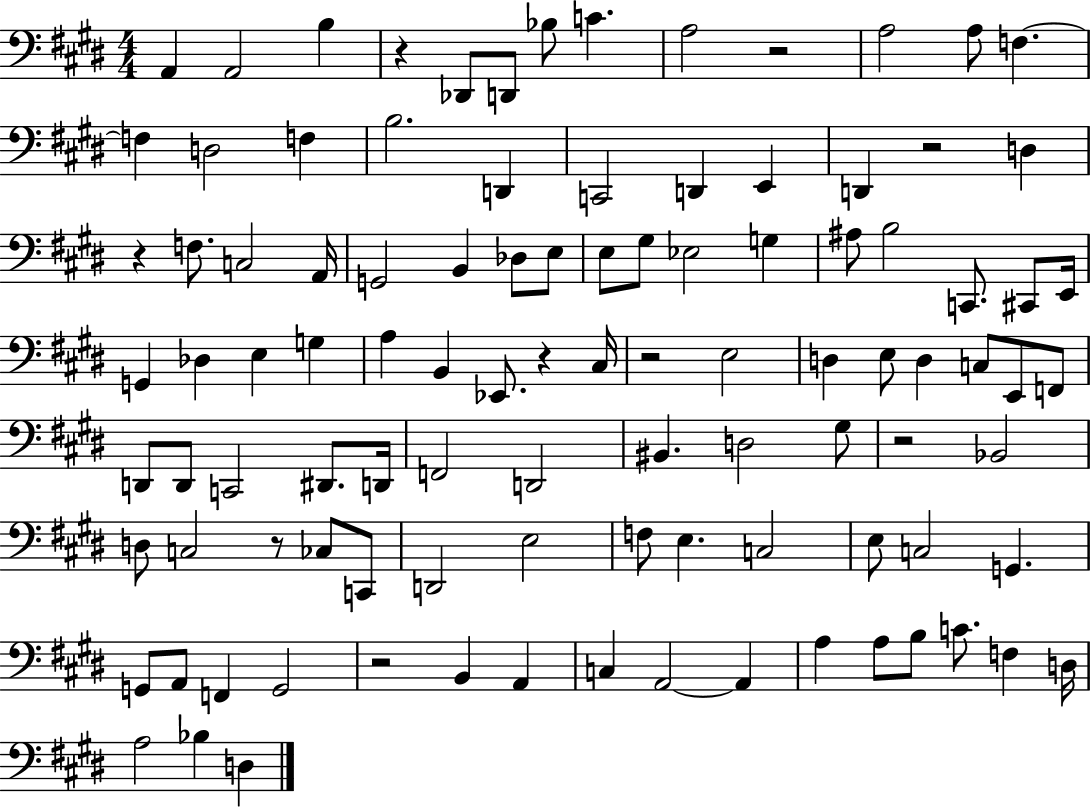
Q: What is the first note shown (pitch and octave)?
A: A2